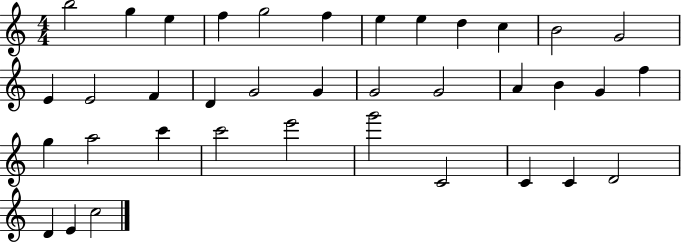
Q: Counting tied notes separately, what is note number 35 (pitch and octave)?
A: D4